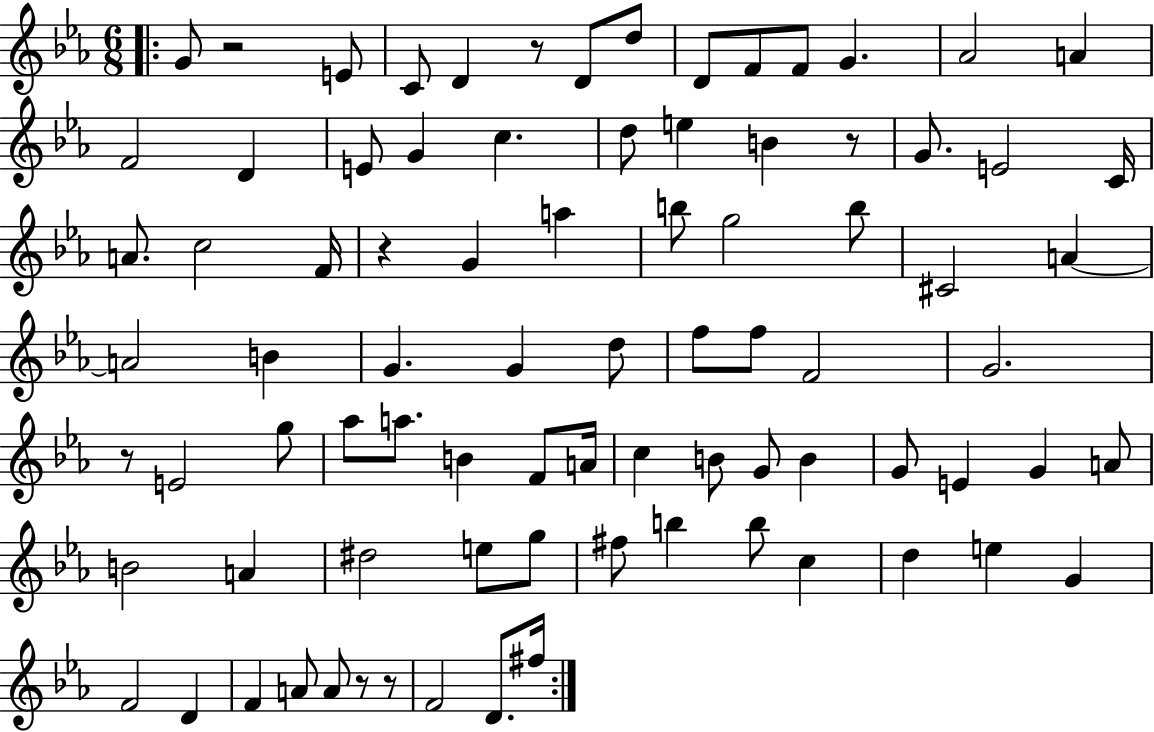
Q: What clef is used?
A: treble